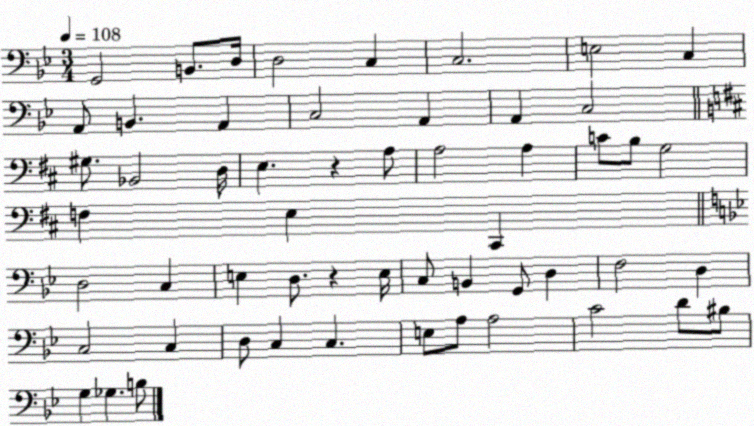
X:1
T:
M:3/4
L:1/8
Q:1/4=108
K:Bb clef=bass
G,,4 =B,,3/2 D,/2 | D,4 C,2 | C,6 | =E,4 C,2 |
A,, =B,,3 A,,2 | C,4 A,,2 | A,,2 C,4 ||
K:Bm clef=bass
^G,3/2 _B,,4 D,/2 | E,3 z2 A, | A,4 A,2 | =C B, G,4 |
=F,2 E,2 C,,2 ||
K:Bb clef=bass
D,4 C,2 | =E,2 D,3/2 z2 =E,/2 | C, =B,,2 G,, D,2 | F,4 D,2 |
C,4 C,2 | D, C,2 C,3 | =E, A, A,4 | C4 D ^B, |
G,2 _G,3 =B, |]